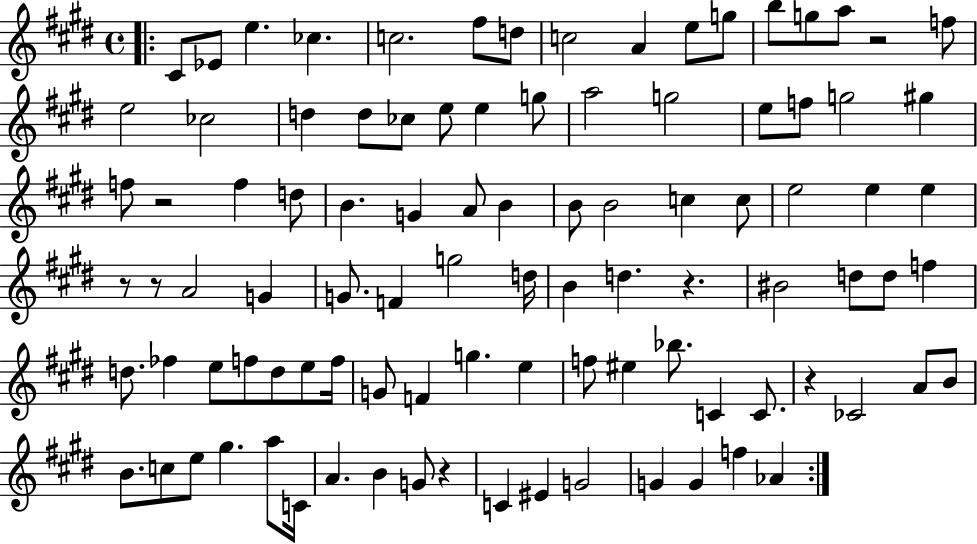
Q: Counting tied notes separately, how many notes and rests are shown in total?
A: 97